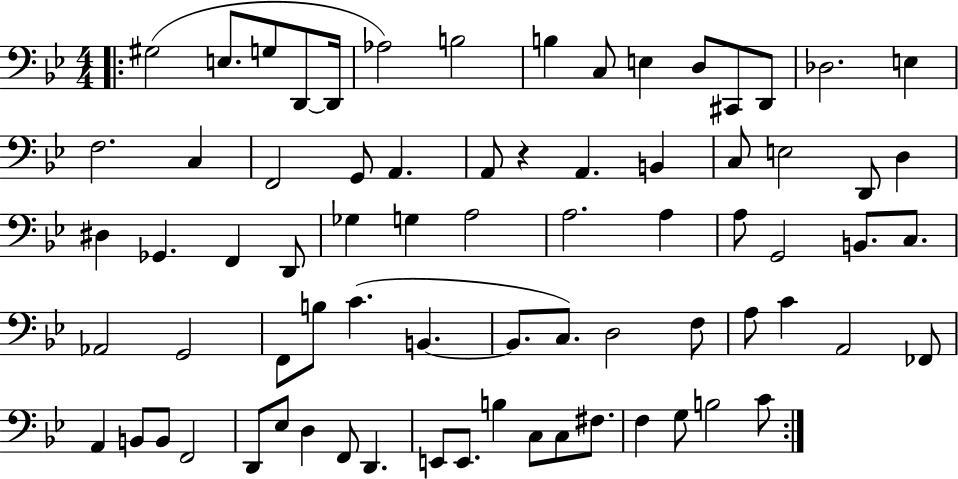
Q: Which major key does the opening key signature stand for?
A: Bb major